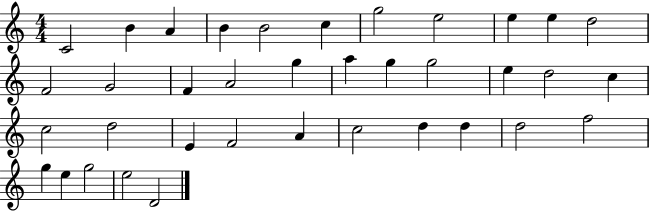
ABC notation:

X:1
T:
M:4/4
L:1/8
K:C
C4 B2 A2 | B2 B4 c2 | g4 e4 | e2 e2 d4 |
F4 G4 | F2 A4 g2 | a2 g2 g4 | e2 d4 c2 |
c4 d4 | E2 F4 A2 | c4 d2 d2 | d4 f4 |
g2 e2 g4 | e4 D4 |]